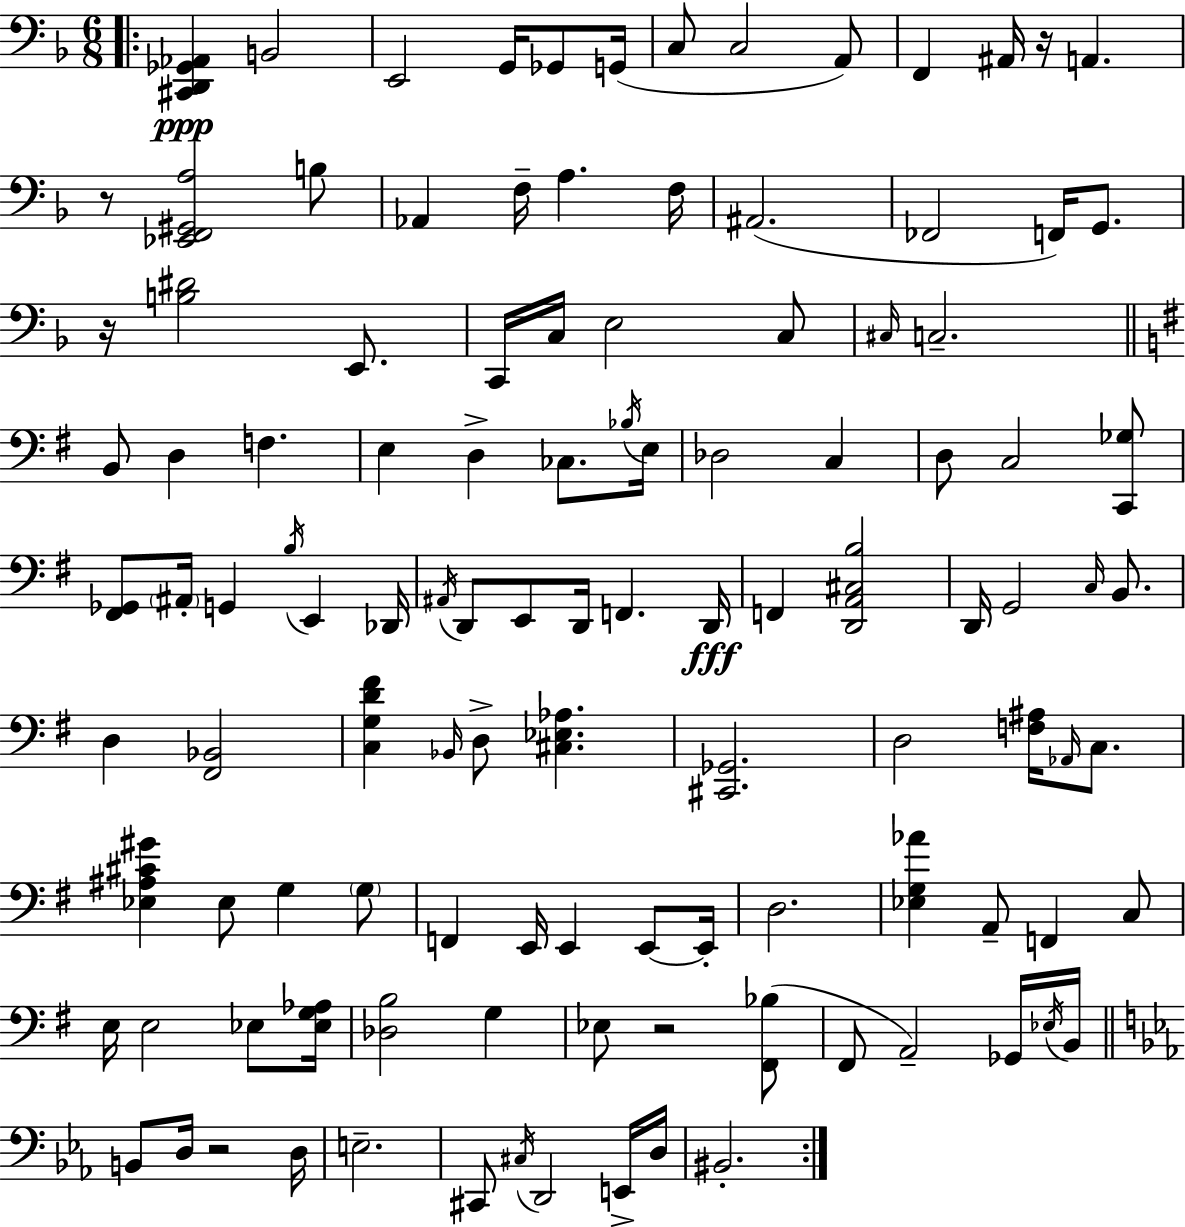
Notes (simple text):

[C#2,D2,Gb2,Ab2]/q B2/h E2/h G2/s Gb2/e G2/s C3/e C3/h A2/e F2/q A#2/s R/s A2/q. R/e [Eb2,F2,G#2,A3]/h B3/e Ab2/q F3/s A3/q. F3/s A#2/h. Fb2/h F2/s G2/e. R/s [B3,D#4]/h E2/e. C2/s C3/s E3/h C3/e {C#3/s} C3/h. B2/e D3/q F3/q. E3/q D3/q Cb3/e. {Bb3/s} E3/s Db3/h C3/q D3/e C3/h [C2,Gb3]/e [F#2,Gb2]/e A#2/s G2/q {B3/s} E2/q Db2/s {A#2/s} D2/e E2/e D2/s F2/q. D2/s F2/q [D2,A2,C#3,B3]/h D2/s G2/h {C3/s} B2/e. D3/q [F#2,Bb2]/h [C3,G3,D4,F#4]/q {Bb2/s} D3/e [C#3,Eb3,Ab3]/q. [C#2,Gb2]/h. D3/h [F3,A#3]/s {Ab2/s} C3/e. [Eb3,A#3,C#4,G#4]/q Eb3/e G3/q G3/e F2/q E2/s E2/q E2/e E2/s D3/h. [Eb3,G3,Ab4]/q A2/e F2/q C3/e E3/s E3/h Eb3/e [Eb3,G3,Ab3]/s [Db3,B3]/h G3/q Eb3/e R/h [F#2,Bb3]/e F#2/e A2/h Gb2/s {Eb3/s} B2/s B2/e D3/s R/h D3/s E3/h. C#2/e {C#3/s} D2/h E2/s D3/s B#2/h.